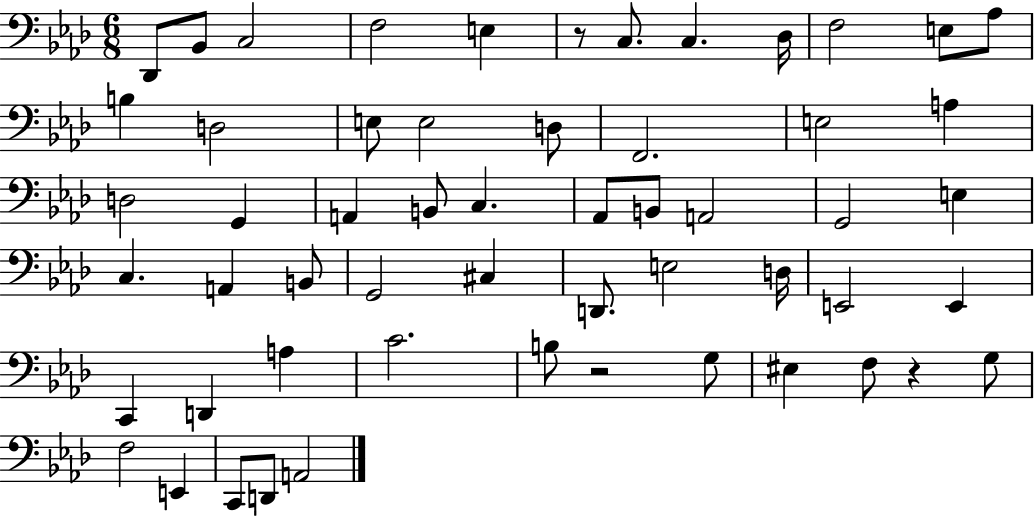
{
  \clef bass
  \numericTimeSignature
  \time 6/8
  \key aes \major
  des,8 bes,8 c2 | f2 e4 | r8 c8. c4. des16 | f2 e8 aes8 | \break b4 d2 | e8 e2 d8 | f,2. | e2 a4 | \break d2 g,4 | a,4 b,8 c4. | aes,8 b,8 a,2 | g,2 e4 | \break c4. a,4 b,8 | g,2 cis4 | d,8. e2 d16 | e,2 e,4 | \break c,4 d,4 a4 | c'2. | b8 r2 g8 | eis4 f8 r4 g8 | \break f2 e,4 | c,8 d,8 a,2 | \bar "|."
}